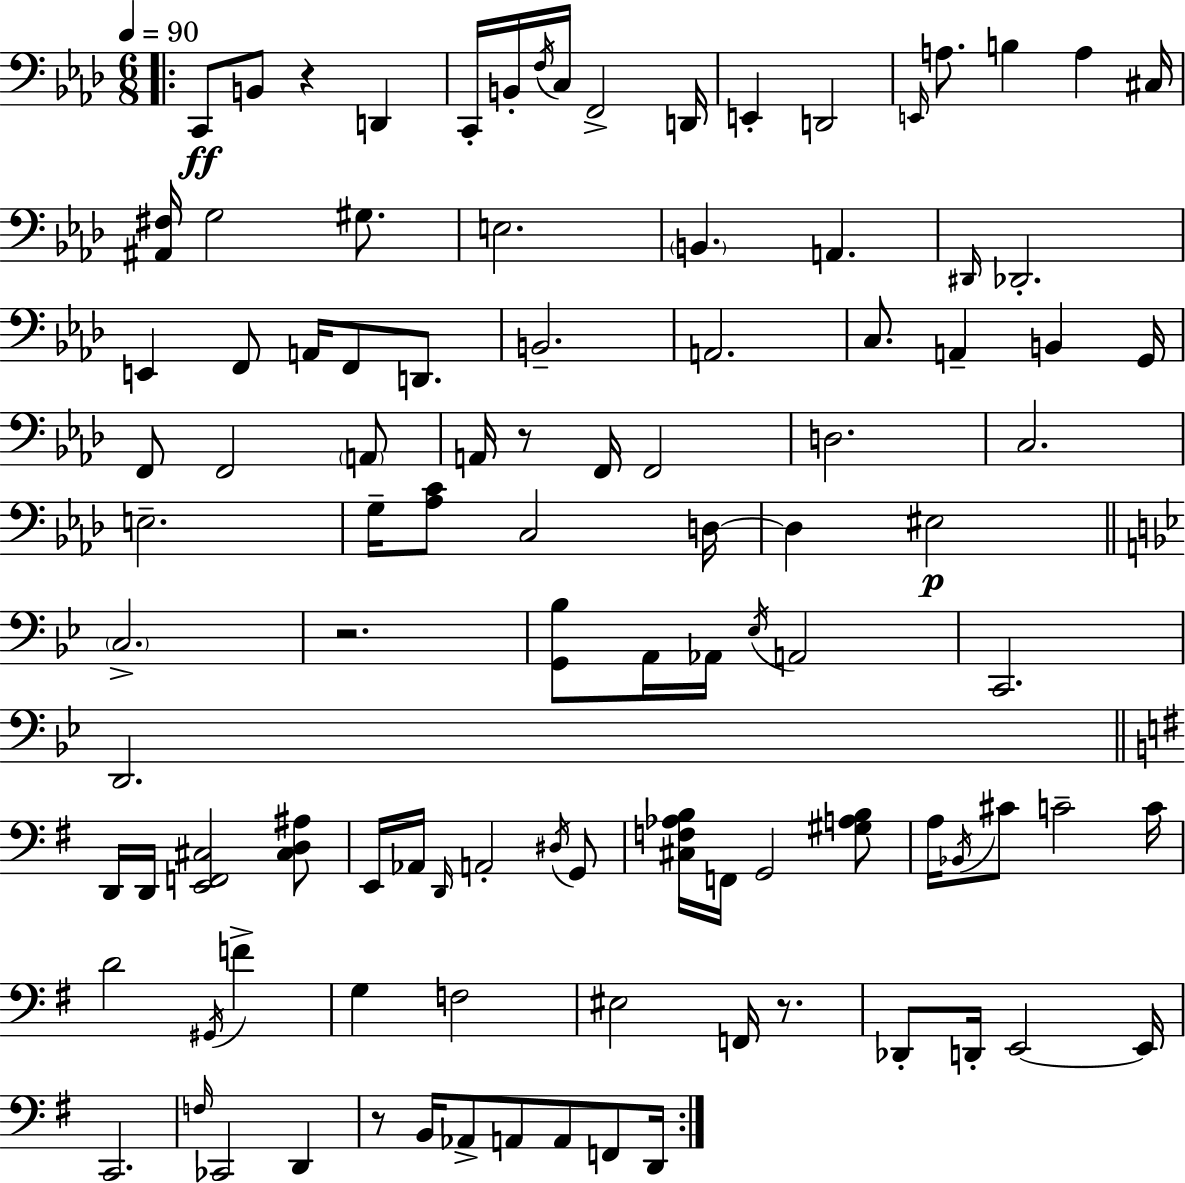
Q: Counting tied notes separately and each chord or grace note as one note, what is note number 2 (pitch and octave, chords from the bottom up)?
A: B2